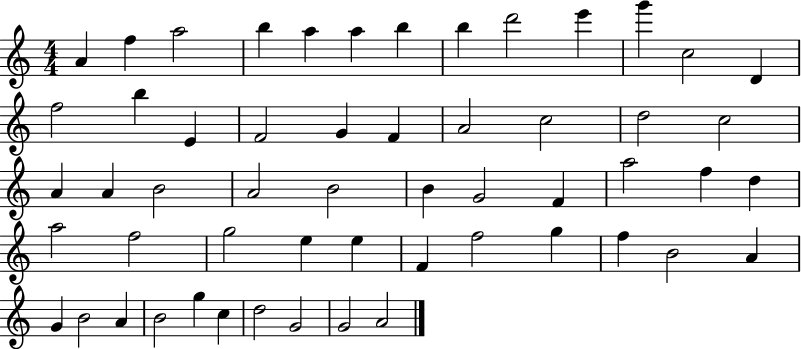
{
  \clef treble
  \numericTimeSignature
  \time 4/4
  \key c \major
  a'4 f''4 a''2 | b''4 a''4 a''4 b''4 | b''4 d'''2 e'''4 | g'''4 c''2 d'4 | \break f''2 b''4 e'4 | f'2 g'4 f'4 | a'2 c''2 | d''2 c''2 | \break a'4 a'4 b'2 | a'2 b'2 | b'4 g'2 f'4 | a''2 f''4 d''4 | \break a''2 f''2 | g''2 e''4 e''4 | f'4 f''2 g''4 | f''4 b'2 a'4 | \break g'4 b'2 a'4 | b'2 g''4 c''4 | d''2 g'2 | g'2 a'2 | \break \bar "|."
}